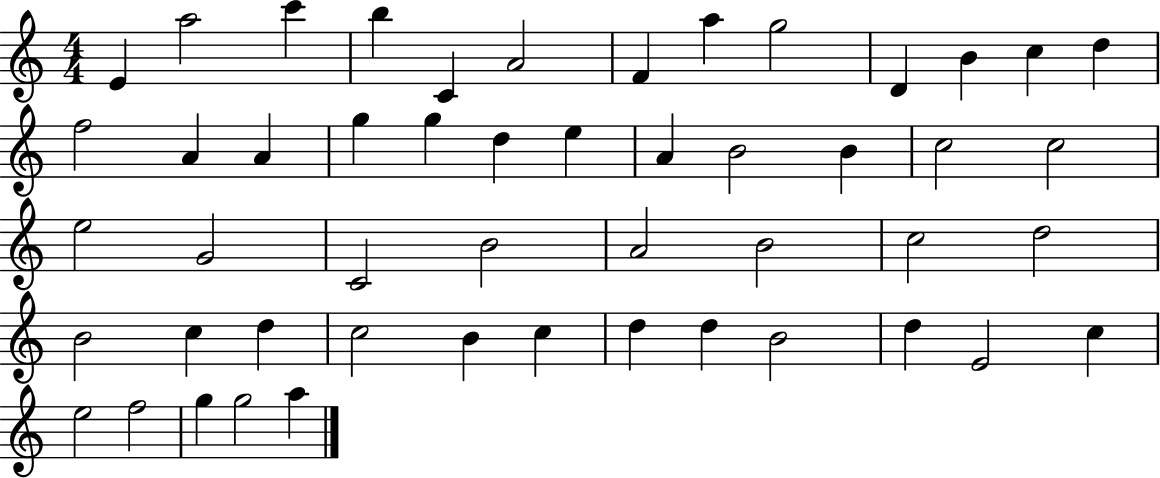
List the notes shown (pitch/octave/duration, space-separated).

E4/q A5/h C6/q B5/q C4/q A4/h F4/q A5/q G5/h D4/q B4/q C5/q D5/q F5/h A4/q A4/q G5/q G5/q D5/q E5/q A4/q B4/h B4/q C5/h C5/h E5/h G4/h C4/h B4/h A4/h B4/h C5/h D5/h B4/h C5/q D5/q C5/h B4/q C5/q D5/q D5/q B4/h D5/q E4/h C5/q E5/h F5/h G5/q G5/h A5/q